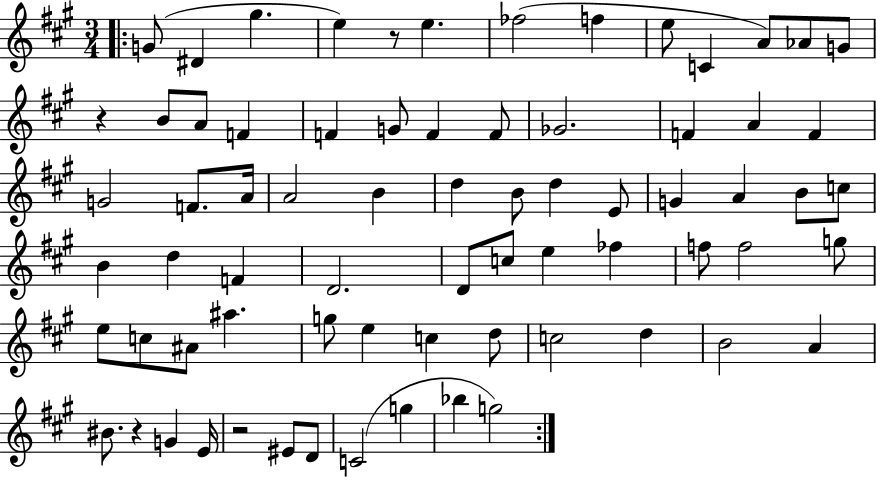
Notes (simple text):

G4/e D#4/q G#5/q. E5/q R/e E5/q. Fb5/h F5/q E5/e C4/q A4/e Ab4/e G4/e R/q B4/e A4/e F4/q F4/q G4/e F4/q F4/e Gb4/h. F4/q A4/q F4/q G4/h F4/e. A4/s A4/h B4/q D5/q B4/e D5/q E4/e G4/q A4/q B4/e C5/e B4/q D5/q F4/q D4/h. D4/e C5/e E5/q Fb5/q F5/e F5/h G5/e E5/e C5/e A#4/e A#5/q. G5/e E5/q C5/q D5/e C5/h D5/q B4/h A4/q B#4/e. R/q G4/q E4/s R/h E#4/e D4/e C4/h G5/q Bb5/q G5/h